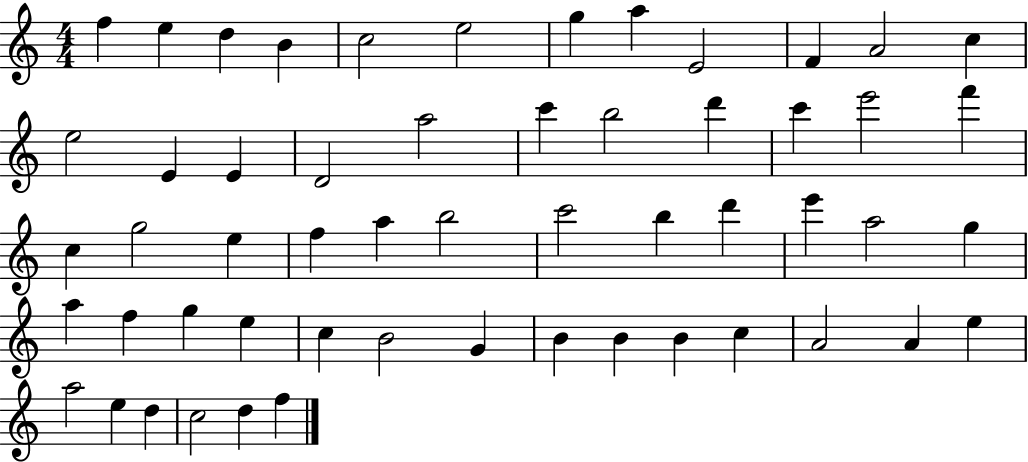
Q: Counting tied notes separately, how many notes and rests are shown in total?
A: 55